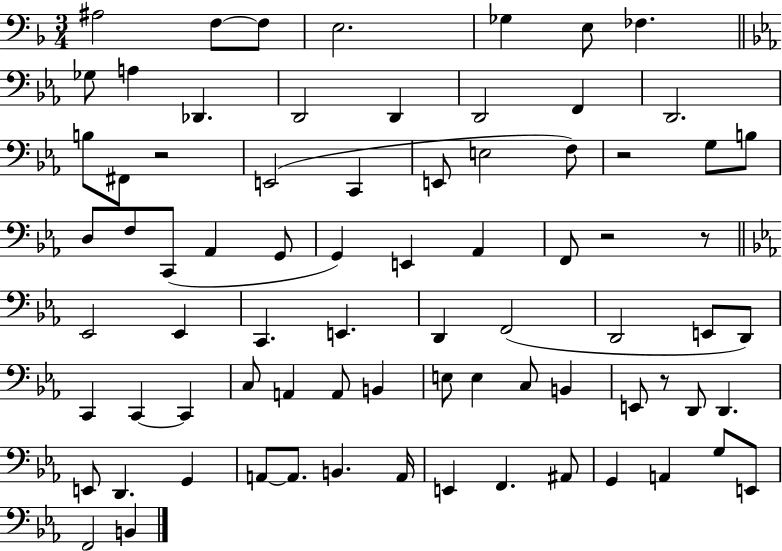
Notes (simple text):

A#3/h F3/e F3/e E3/h. Gb3/q E3/e Fb3/q. Gb3/e A3/q Db2/q. D2/h D2/q D2/h F2/q D2/h. B3/e F#2/e R/h E2/h C2/q E2/e E3/h F3/e R/h G3/e B3/e D3/e F3/e C2/e Ab2/q G2/e G2/q E2/q Ab2/q F2/e R/h R/e Eb2/h Eb2/q C2/q. E2/q. D2/q F2/h D2/h E2/e D2/e C2/q C2/q C2/q C3/e A2/q A2/e B2/q E3/e E3/q C3/e B2/q E2/e R/e D2/e D2/q. E2/e D2/q. G2/q A2/e A2/e. B2/q. A2/s E2/q F2/q. A#2/e G2/q A2/q G3/e E2/e F2/h B2/q